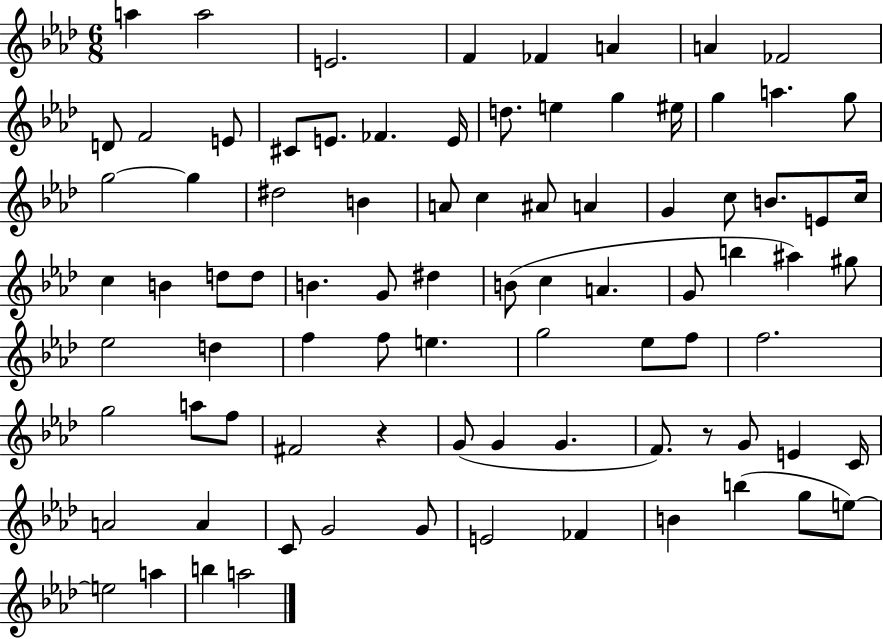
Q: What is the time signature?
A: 6/8